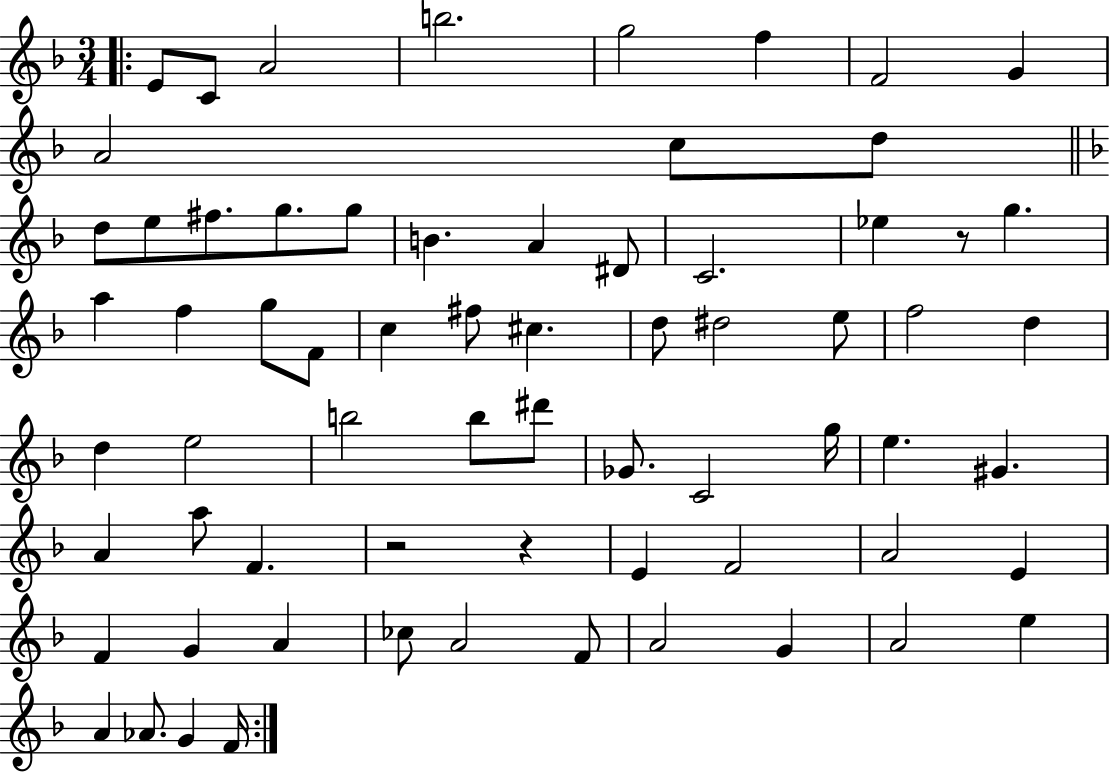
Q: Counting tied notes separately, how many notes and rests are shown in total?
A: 68